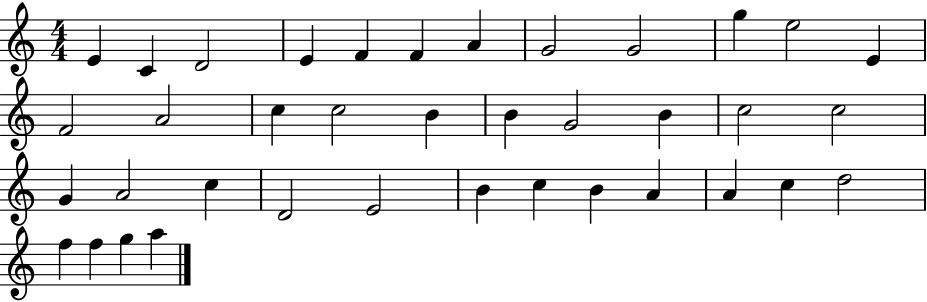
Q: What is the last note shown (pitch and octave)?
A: A5